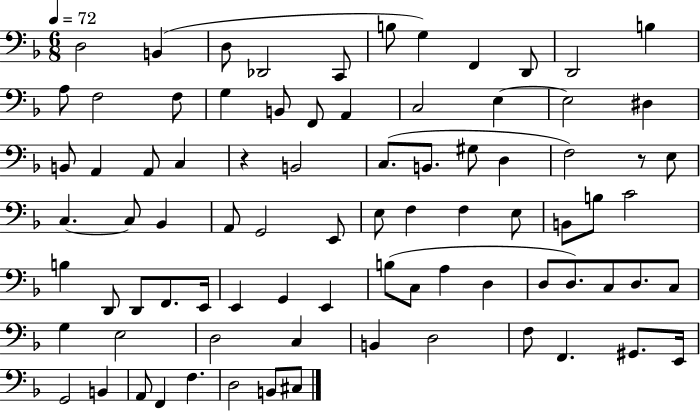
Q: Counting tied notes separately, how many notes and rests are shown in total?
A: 83